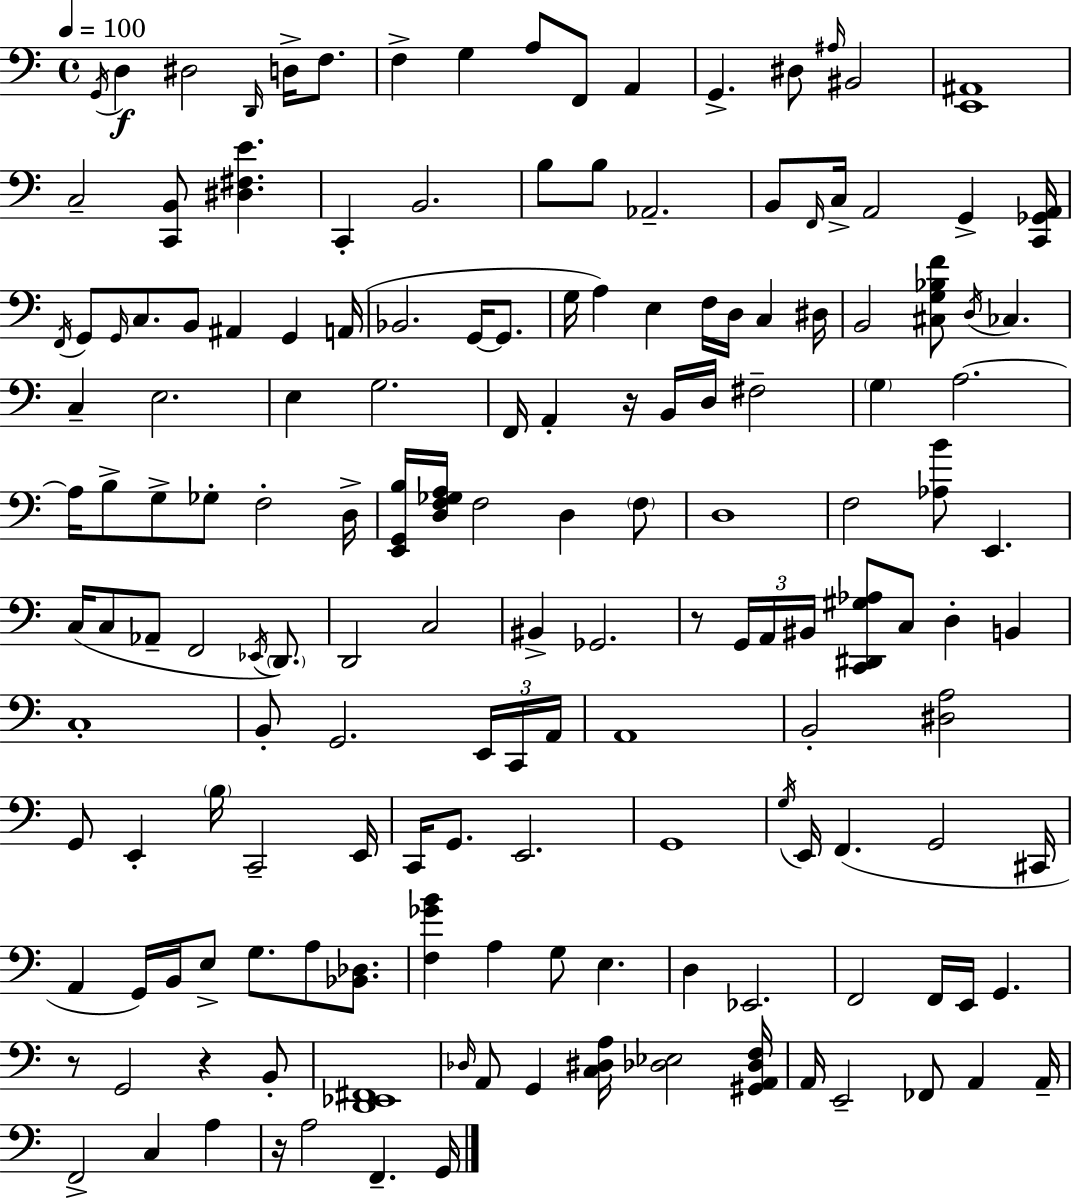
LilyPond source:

{
  \clef bass
  \time 4/4
  \defaultTimeSignature
  \key c \major
  \tempo 4 = 100
  \acciaccatura { g,16 }\f d4 dis2 \grace { d,16 } d16-> f8. | f4-> g4 a8 f,8 a,4 | g,4.-> dis8 \grace { ais16 } bis,2 | <e, ais,>1 | \break c2-- <c, b,>8 <dis fis e'>4. | c,4-. b,2. | b8 b8 aes,2.-- | b,8 \grace { f,16 } c16-> a,2 g,4-> <c, ges, a,>16 | \break \acciaccatura { f,16 } g,8 \grace { g,16 } c8. b,8 ais,4 g,4 a,16( | bes,2. g,16~ g,8. | g16 a4) e4 f16 d16 c4 dis16 | b,2 <cis g bes f'>8 \acciaccatura { d16 } ces4. | \break c4-- e2. | e4 g2. | f,16 a,4-. r16 b,16 d16 fis2-- | \parenthesize g4 a2.~ | \break a16 b8-> g8-> ges8-. f2-. d16-> | <e, g, b>16 <d f ges a>16 f2 d4 \parenthesize f8 | d1 | f2 <aes b'>8 e,4. | \break c16( c8 aes,8-- f,2 \acciaccatura { ees,16 }) \parenthesize d,8. | d,2 c2 | bis,4-> ges,2. | r8 \tuplet 3/2 { g,16 a,16 bis,16 } <c, dis, gis aes>8 c8 d4-. b,4 | \break c1-. | b,8-. g,2. \tuplet 3/2 { e,16 c,16 a,16 } | a,1 | b,2-. <dis a>2 | \break g,8 e,4-. \parenthesize b16 c,2-- e,16 | c,16 g,8. e,2. | g,1 | \acciaccatura { g16 } e,16 f,4.( g,2 cis,16 | \break a,4 g,16) b,16 e8-> g8. a8 <bes, des>8. | <f ges' b'>4 a4 g8 e4. | d4 ees,2. | f,2 f,16 e,16 g,4. | \break r8 g,2 r4 b,8-. | <d, ees, fis,>1 | \grace { des16 } a,8 g,4 <c dis a>16 <des ees>2 <gis, a, des f>16 | a,16 e,2-- fes,8 a,4 a,16-- | \break f,2-> c4 a4 | r16 a2 f,4.-- g,16 | \bar "|."
}